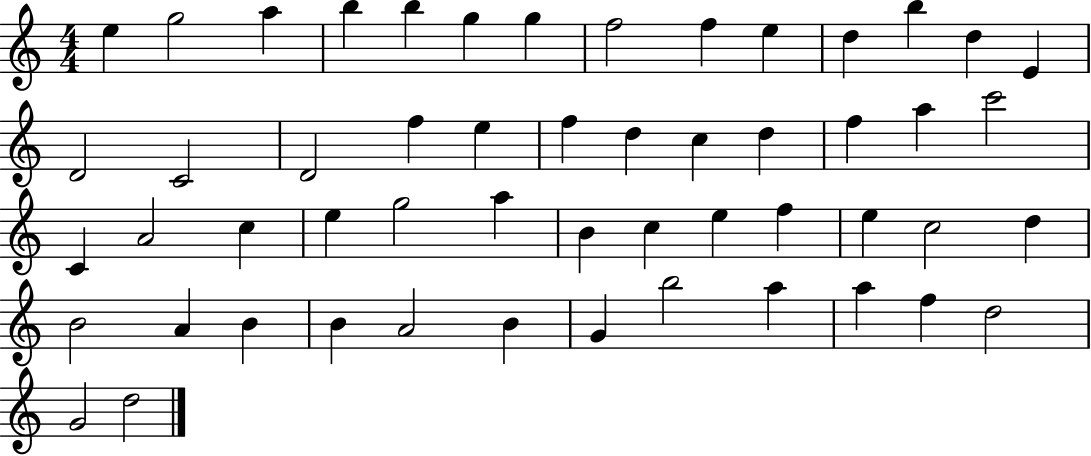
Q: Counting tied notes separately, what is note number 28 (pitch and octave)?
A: A4